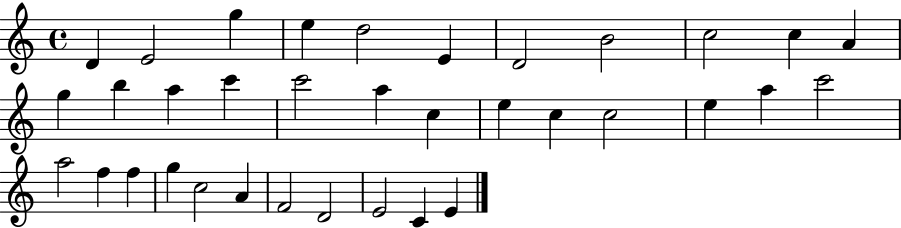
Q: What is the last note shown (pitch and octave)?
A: E4